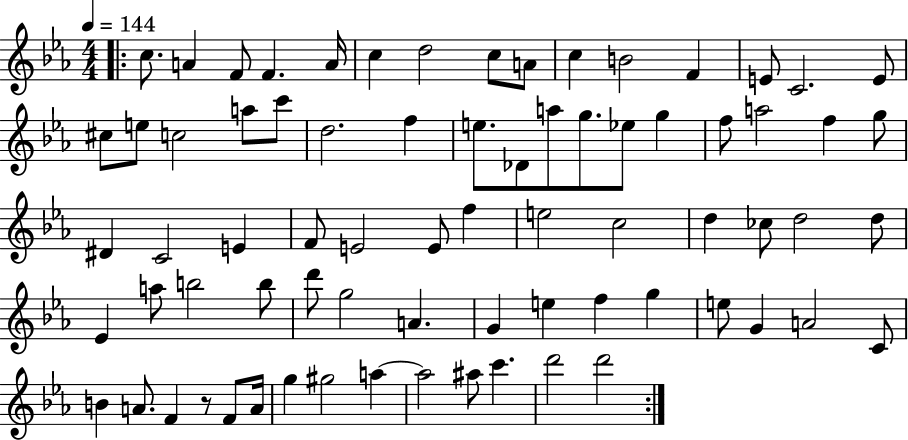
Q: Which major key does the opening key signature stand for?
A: Eb major